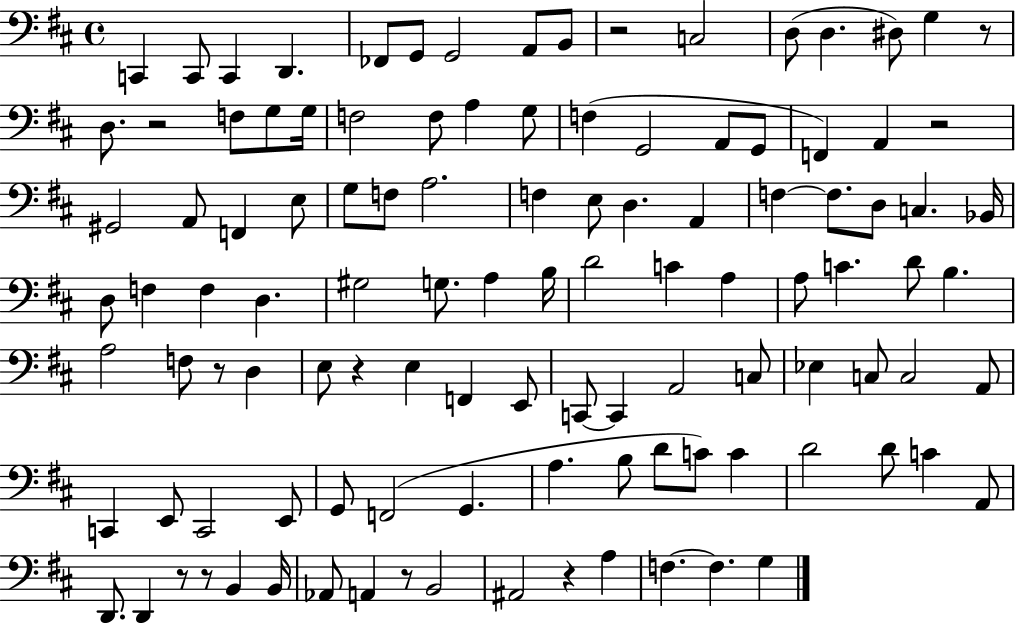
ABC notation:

X:1
T:
M:C
L:1/8
K:D clef=bass
=C,,2 =C,, =C,,2 D,,3 | _F,, G,, G,,4 A,, B,, | z4 =C,4 | (D, D,3 ^D,) G,2 z |
D,3/2 z4 =F, G, G,/2 | =F,4 =F, A,2 G, | (=F,2 G,,4 A,, G,, | =F,,2) A,,2 z4 |
^G,,4 A,, =F,,2 E, | G, =F, A,6 | =F,2 E, D,3 A,,2 | =F,2- =F,3/2 D, =C,3 _B,,/2 |
D, =F,2 =F,2 D,3 | ^G,4 =G,3/2 A,2 B,/2 | D4 =C2 A,2 | A, =C3 D B,3 |
A,4 =F, z D,2 | E, z2 E,2 =F,,2 E,, | =C,,- =C,,2 A,,4 =C, | _E,2 =C, =C,4 A,, |
=C,,2 E,, =C,,4 E,, | G,, (=F,,4 G,,3 | A,3 B, D =C) =C2 | D4 D =C2 A,, |
D,,3/2 D,,2 z z B,,2 B,,/2 | _A,, =A,,2 z B,,4 | ^A,,4 z2 =A,2 | =F,3- =F,3 G,2 |]